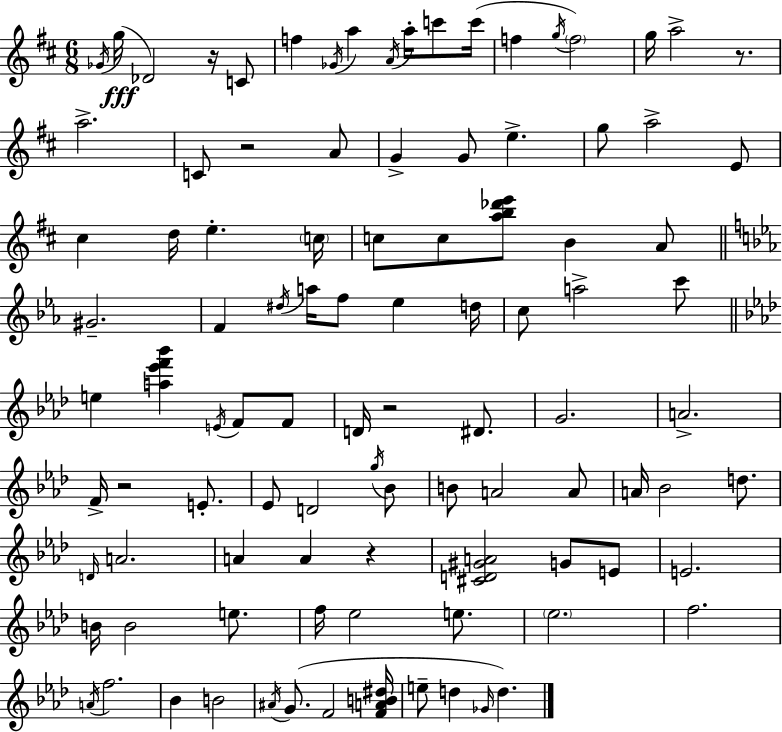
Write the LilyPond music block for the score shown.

{
  \clef treble
  \numericTimeSignature
  \time 6/8
  \key d \major
  \acciaccatura { ges'16 }(\fff g''16 des'2) r16 c'8 | f''4 \acciaccatura { ges'16 } a''4 \acciaccatura { a'16 } a''16-. c'''8 c'''16( | f''4 \acciaccatura { g''16 } \parenthesize f''2) | g''16 a''2-> r8. | \break a''2.-> | c'8 r2 a'8 | g'4-> g'8 e''4.-> | g''8 a''2-> e'8 | \break cis''4 d''16 e''4.-. \parenthesize c''16 | c''8 c''8 <a'' b'' des''' e'''>8 b'4 a'8 | \bar "||" \break \key ees \major gis'2.-- | f'4 \acciaccatura { dis''16 } a''16 f''8 ees''4 d''16 | c''8 a''2-> c'''8 | \bar "||" \break \key aes \major e''4 <a'' ees''' f''' bes'''>4 \acciaccatura { e'16 } f'8 f'8 | d'16 r2 dis'8. | g'2. | a'2.-> | \break f'16-> r2 e'8.-. | ees'8 d'2 \acciaccatura { g''16 } bes'8 | b'8 a'2 a'8 | a'16 bes'2 d''8. | \break \grace { d'16 } a'2. | a'4 a'4 r4 | <cis' d' gis' a'>2 g'8 e'8 | e'2. | \break b'16 b'2 e''8. | f''16 ees''2 e''8. | \parenthesize ees''2. | f''2. | \break \acciaccatura { a'16 } f''2. | bes'4 b'2 | \acciaccatura { ais'16 } g'8.( f'2 <f' a' b' dis''>16 | e''8-- d''4 \grace { ges'16 }) d''4. | \break \bar "|."
}